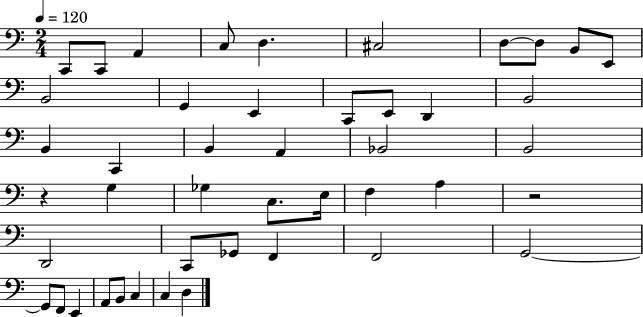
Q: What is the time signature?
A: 2/4